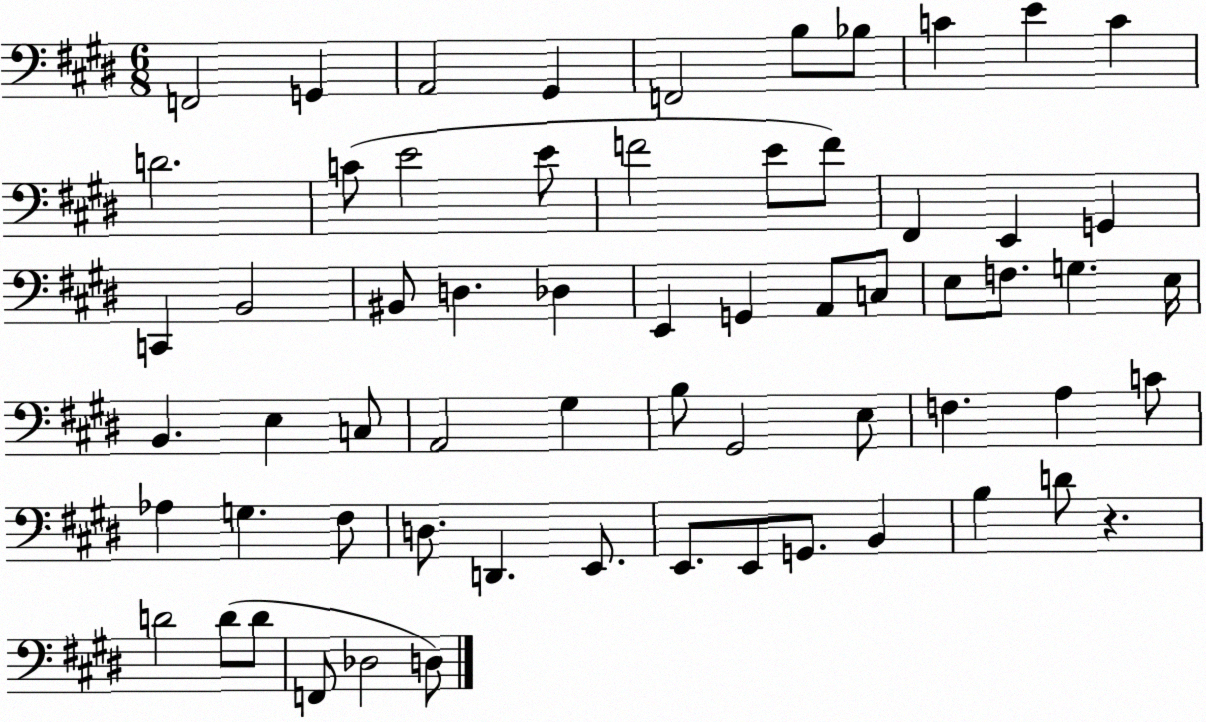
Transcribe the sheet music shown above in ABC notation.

X:1
T:
M:6/8
L:1/8
K:E clef=bass
=F,,4 =G,,2 | A,,4 G,,2 | =F,,4 B, _B, | =C2 E2 =C2 |
=D6 | (=C E4 E | =F4 E =F) | F,,2 E,,2 =G,,2 |
=C,,2 B,,4 | ^B,, =D,3 _D,2 | E,,2 =G,,2 A,, =C, | E, =F,3/2 =G,3 E,/2 |
B,,3 E,2 =C, | A,,4 G,2 | B, G,,4 E, | =F,3 A,2 =C |
_A,2 =G,3 F, | =D,3/2 =D,,3 E,,3/2 | E,,3/2 E,, =G,,3/2 B,,2 | B,2 =D z3 |
=D4 (=D =D | =F,, _D,4 =D,) |]